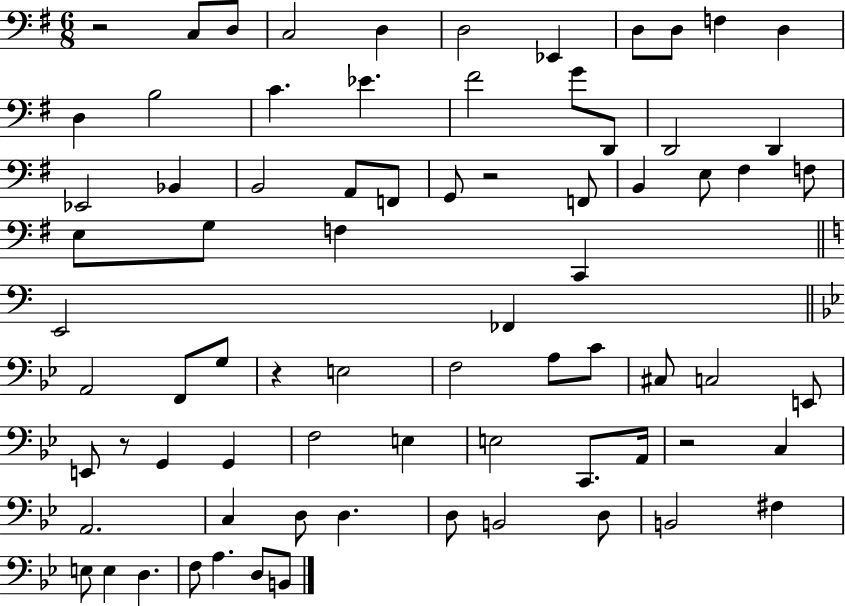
R/h C3/e D3/e C3/h D3/q D3/h Eb2/q D3/e D3/e F3/q D3/q D3/q B3/h C4/q. Eb4/q. F#4/h G4/e D2/e D2/h D2/q Eb2/h Bb2/q B2/h A2/e F2/e G2/e R/h F2/e B2/q E3/e F#3/q F3/e E3/e G3/e F3/q C2/q E2/h Fb2/q A2/h F2/e G3/e R/q E3/h F3/h A3/e C4/e C#3/e C3/h E2/e E2/e R/e G2/q G2/q F3/h E3/q E3/h C2/e. A2/s R/h C3/q A2/h. C3/q D3/e D3/q. D3/e B2/h D3/e B2/h F#3/q E3/e E3/q D3/q. F3/e A3/q. D3/e B2/e